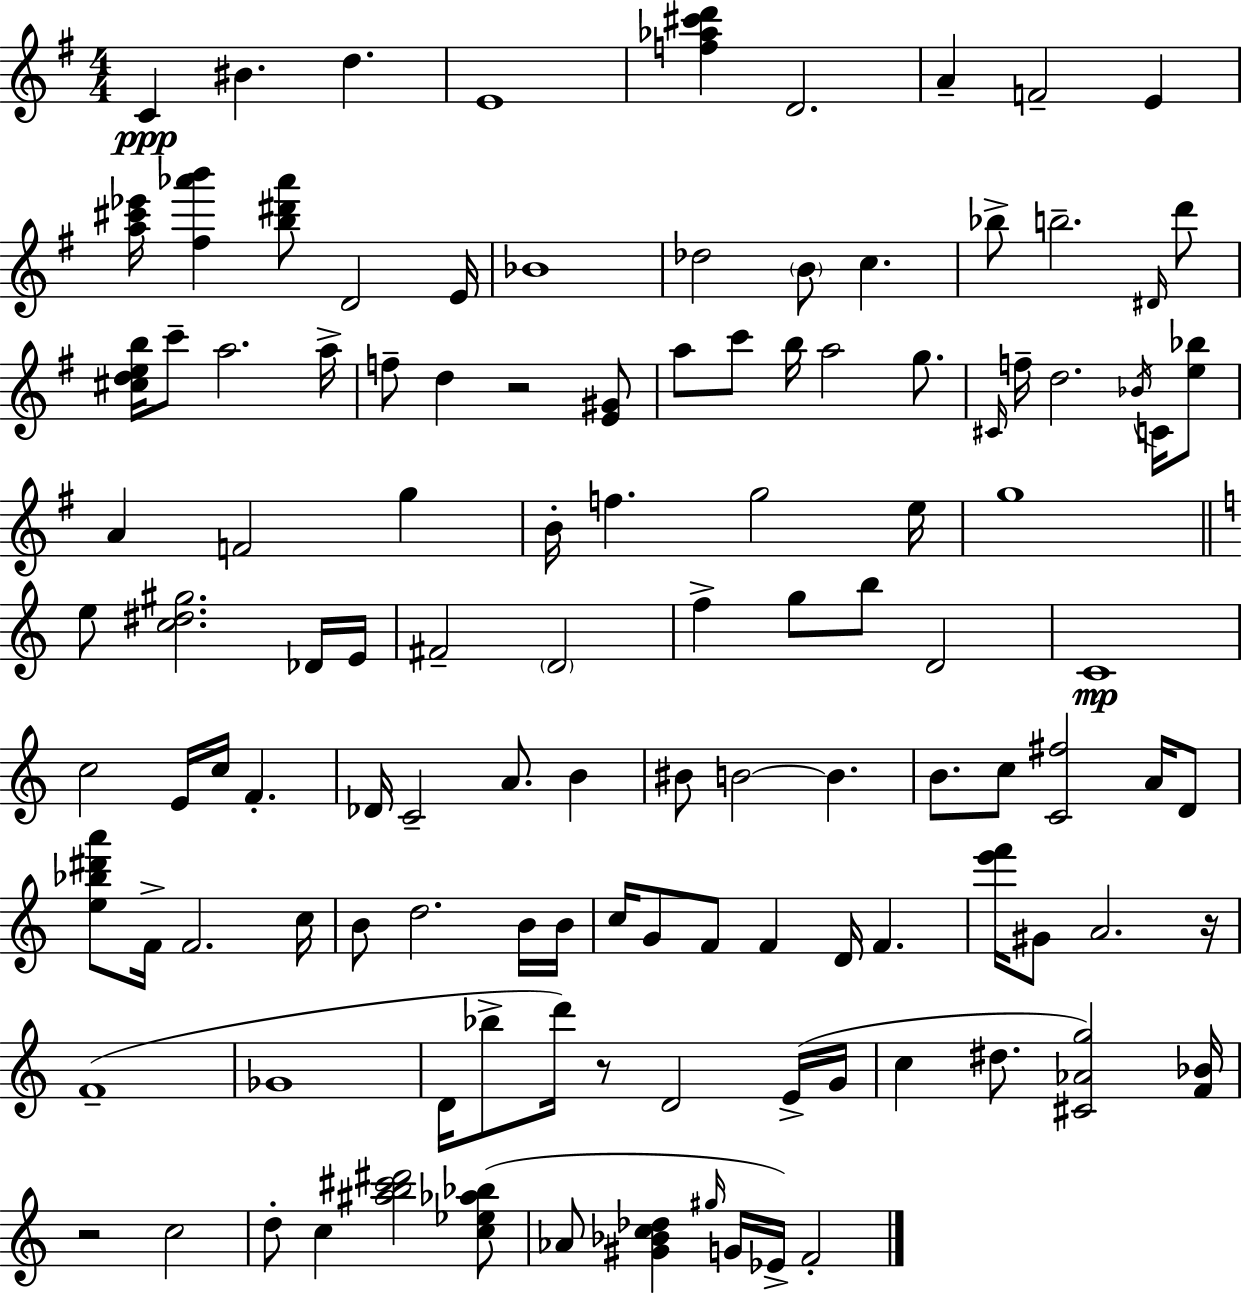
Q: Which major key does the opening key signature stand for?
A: G major